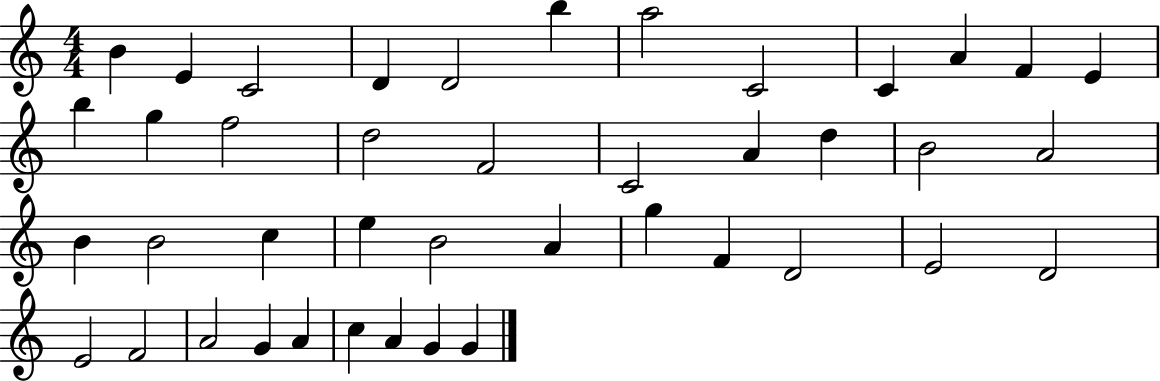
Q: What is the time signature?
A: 4/4